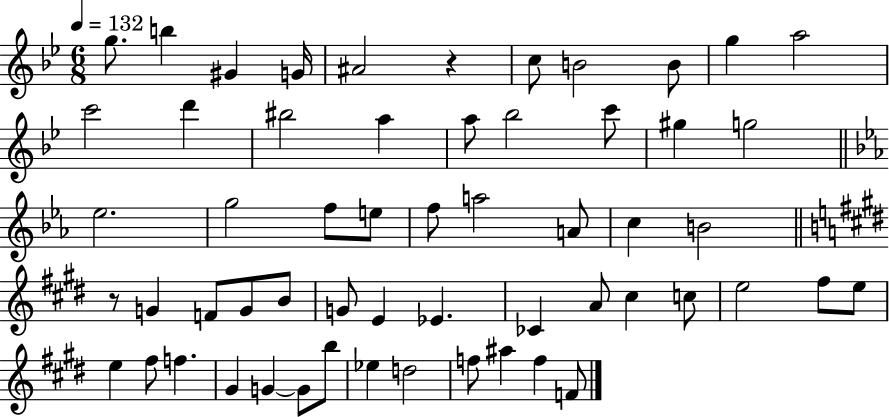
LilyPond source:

{
  \clef treble
  \numericTimeSignature
  \time 6/8
  \key bes \major
  \tempo 4 = 132
  g''8. b''4 gis'4 g'16 | ais'2 r4 | c''8 b'2 b'8 | g''4 a''2 | \break c'''2 d'''4 | bis''2 a''4 | a''8 bes''2 c'''8 | gis''4 g''2 | \break \bar "||" \break \key c \minor ees''2. | g''2 f''8 e''8 | f''8 a''2 a'8 | c''4 b'2 | \break \bar "||" \break \key e \major r8 g'4 f'8 g'8 b'8 | g'8 e'4 ees'4. | ces'4 a'8 cis''4 c''8 | e''2 fis''8 e''8 | \break e''4 fis''8 f''4. | gis'4 g'4~ g'8 b''8 | ees''4 d''2 | f''8 ais''4 f''4 f'8 | \break \bar "|."
}